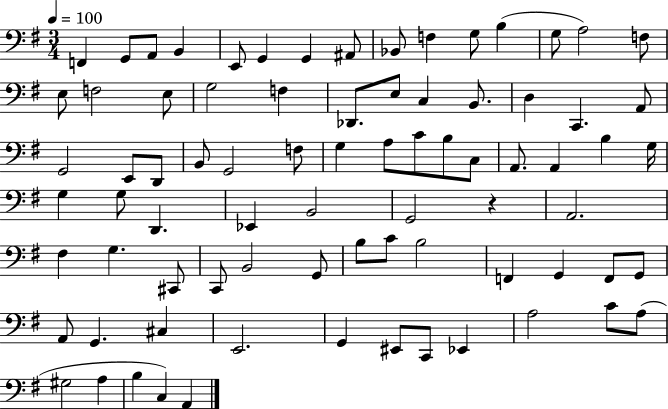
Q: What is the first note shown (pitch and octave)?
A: F2